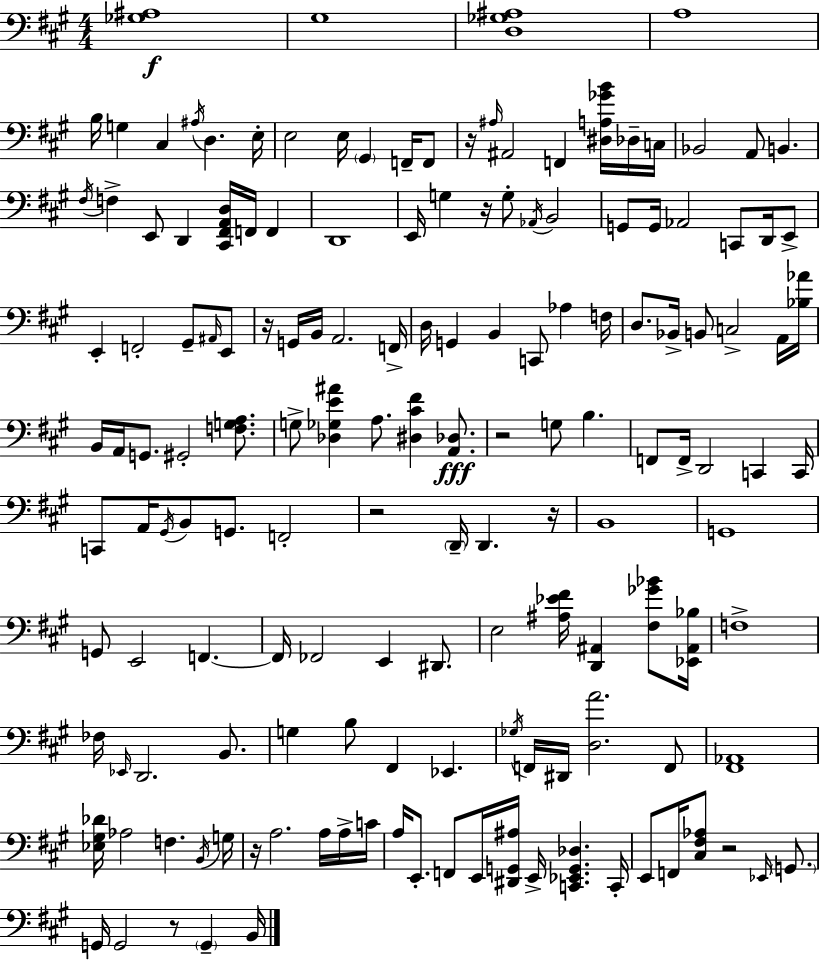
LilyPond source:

{
  \clef bass
  \numericTimeSignature
  \time 4/4
  \key a \major
  <ges ais>1\f | gis1 | <d ges ais>1 | a1 | \break b16 g4 cis4 \acciaccatura { ais16 } d4. e16-. | e2 e16 \parenthesize gis,4 f,16-- f,8 | r16 \grace { ais16 } ais,2 f,4 <dis a ges' b'>16 des16-- c16 | bes,2 a,8 b,4. | \break \acciaccatura { fis16 } f4-> e,8 d,4 <cis, fis, a, d>16 f,16 f,4 | d,1 | e,16 g4 r16 g8-. \acciaccatura { aes,16 } b,2 | g,8 g,16 aes,2 c,8 d,16 e,8-> | \break e,4-. f,2-. gis,8-- \grace { ais,16 } e,8 | r16 g,16 b,16 a,2. f,16-> | d16 g,4 b,4 c,8 aes4 f16 | d8. bes,16-> b,8 c2-> a,16 <bes aes'>16 | \break b,16 a,16 g,8. gis,2-. <f g a>8. | g8-> <des ges e' ais'>4 a8. <dis cis' fis'>4 <a, des>8.\fff | r2 g8 b4. | f,8 f,16-> d,2 c,4 c,16 | \break c,8 a,16 \acciaccatura { gis,16 } b,8 g,8. f,2-. | r2 \parenthesize d,16-- d,4. r16 | b,1 | g,1 | \break g,8 e,2 f,4.~ | f,16 fes,2 e,4 dis,8. | e2 <ais ees' fis'>16 <d, ais,>4 <fis ges' bes'>8 <ees, ais, bes>16 | f1-> | \break fes16 \grace { ees,16 } d,2. b,8. | g4 b8 fis,4 ees,4. | \acciaccatura { ges16 } f,16 dis,16 <d a'>2. f,8 | <fis, aes,>1 | \break <ees gis des'>16 aes2 f4. \acciaccatura { b,16 } g16 | r16 a2. a16 a16-> c'16 | a16 e,8.-. f,8 e,16 <dis, g, ais>16 e,16-> <c, ees, g, des>4. c,16-. | e,8 f,16 <cis fis aes>8 r2 \grace { ees,16 } \parenthesize g,8. | \break g,16 g,2 r8 \parenthesize g,4-- b,16 | \bar "|."
}